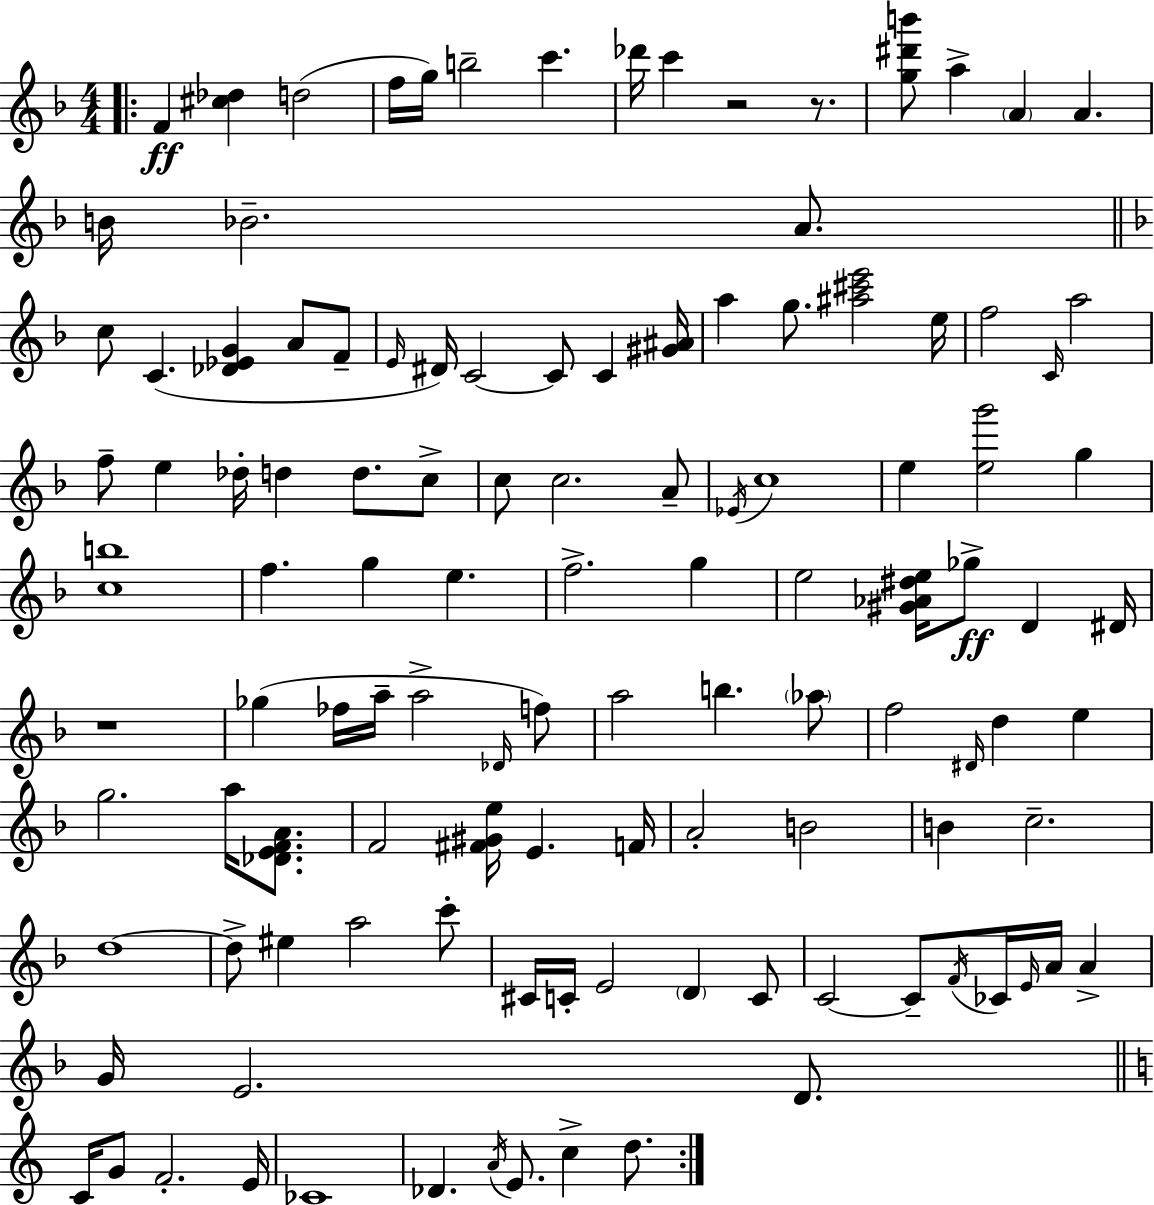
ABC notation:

X:1
T:
M:4/4
L:1/8
K:Dm
|: !ff!F2 [^c_d]2 (=d4 | f/2 g/2) !tenuto!=b4 c'3 | _d'/2 c'2 z4 z3/2 | [g^d'=b'] !accent!a2 A2 A3 |
=B/2 !tenuto!_B6 A3/2 ||
K:Dm
c (C3 [_D_EG]2 A !tenuto!F | {E/2} ^D/2) C4- C C2 [^G^A]/2 | a2 g3/2 [^a^c'e']4 e/2 | f4 {C/2} a4 |
!tenuto!f e2 ._d/2 =d2 =d3/2 !accent!c | c c6 !tenuto!A | {/_E/2} c8 | e2 [eg']4 g2 |
[c=b]8 | f3 g2 e3 | !accent!f6 g2 | e4 [^G_A^de]/2 !ff!!accent!_g =D2 ^D/2 |
z8 | (_g2 _f/2 !tenuto!a/2 !accent!a4 {_D/2} =f) | a4 =b3 _a | f4 {^D/2} =d2 e2 |
g6 a/2 [_DEFA]3/2 | F4 [^F^Ge]/2 E3 =F/2 | .A4 =B4 | =B2 !tenuto!c6 |
d8- | !accent!d ^e2 a4 .c' | ^C/2 .=C/2 E4 D2 =C | C4- !tenuto!C {/F/2} _C/2 {E/2} A/2 !accent!A2 |
G/2 E6 D3/2 ||
K:Am
C/2 G .F6 E/2 | _C8 | _D3 {/A/2} E3/2 !accent!c2 =d3/2 :|